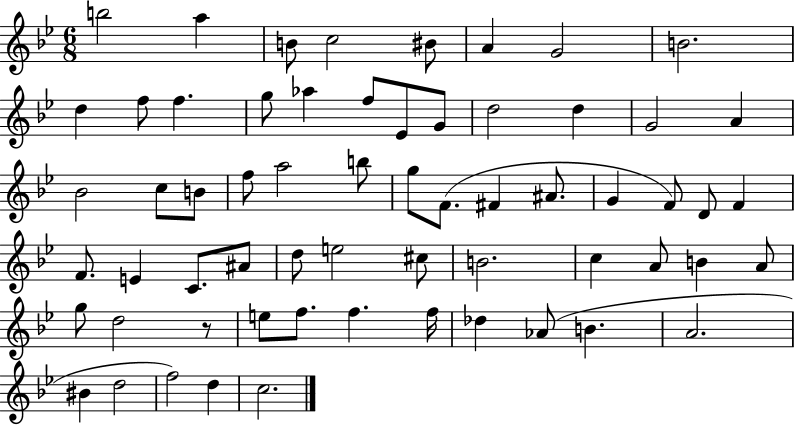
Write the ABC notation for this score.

X:1
T:
M:6/8
L:1/8
K:Bb
=b4 a2 | =B c4 ^B | A2 G4 | =B6 |
d2 f f3 | g _a2 f E G | d4 d2 | G4 A2 |
B4 c =B | f a4 =b | g (F3/2 ^F2 ^A3/2 | G2 F) D F2 |
F3/2 =E2 C3/2 ^A | d =e4 ^c | =B6 | c2 A =B2 A |
g d4 z | =e f3/2 f3 f/2 | _d2 (_A =B3 | A6 |
^B2 d4 | f4) d2 | c6 |]